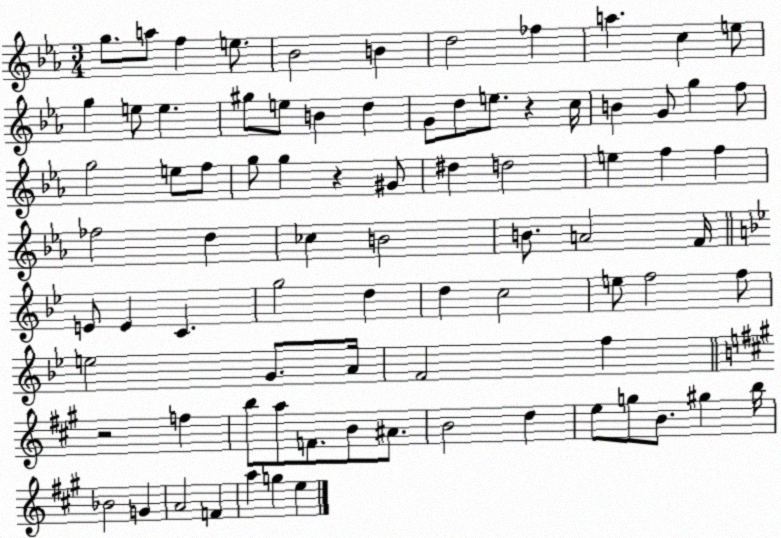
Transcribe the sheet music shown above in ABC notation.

X:1
T:
M:3/4
L:1/8
K:Eb
g3/2 =a f2 =e3/2 | B4 =B2 | d4 _f2 | =a3 c2 =e |
g2 =e =e3 | ^g =e =B2 d2 | G d =e3/2 z2 c/2 | =B2 G g2 f |
g4 =e f | g g2 z2 ^G | ^d2 =d4 | =e2 f2 f2 |
_f4 d2 | _c2 =B4 | =B3/2 =A4 F/2 ||
K:Gm
=E =E2 C3 | g4 d2 | d2 c4 | =e f4 f |
=e4 G3/2 A/2 | F4 f2 ||
K:A
z4 =f2 | b a =F3/2 B ^A3/2 | B4 d2 | e =g B3/2 ^g2 b/2 |
_B4 =G2 | A4 =F2 | a2 =g2 e2 |]